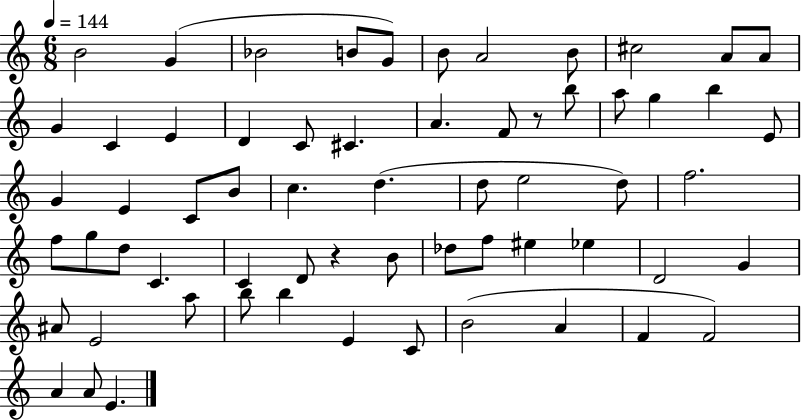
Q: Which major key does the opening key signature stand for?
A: C major